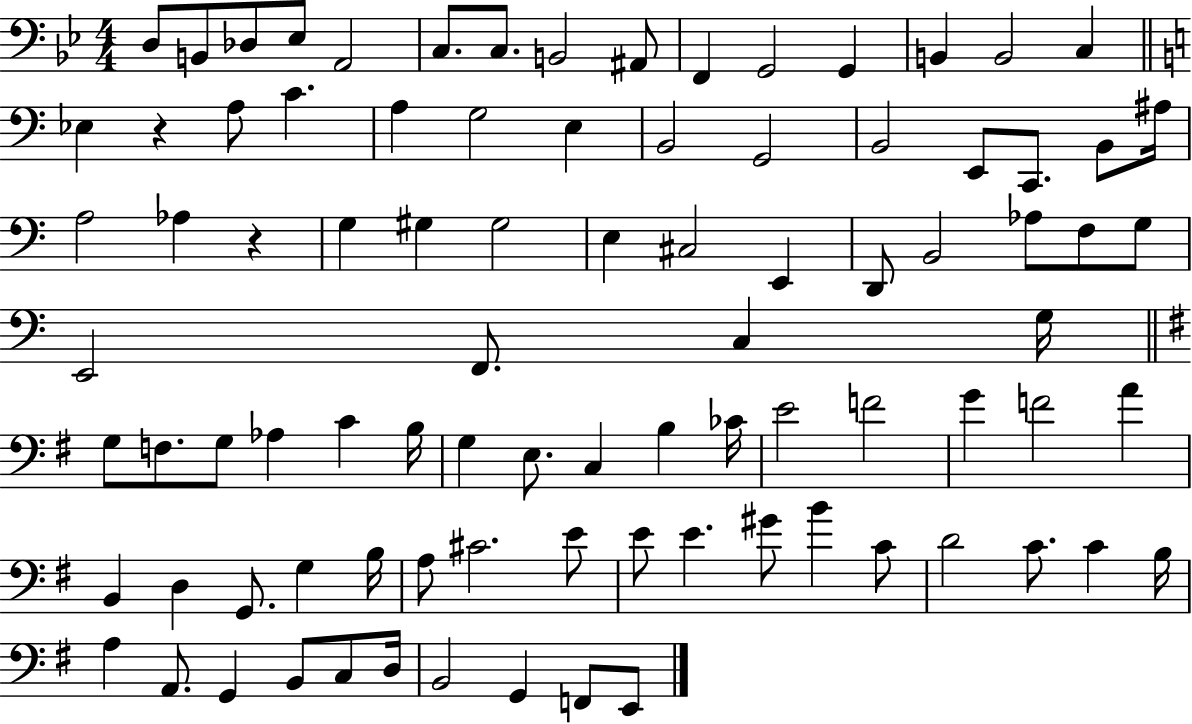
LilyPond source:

{
  \clef bass
  \numericTimeSignature
  \time 4/4
  \key bes \major
  d8 b,8 des8 ees8 a,2 | c8. c8. b,2 ais,8 | f,4 g,2 g,4 | b,4 b,2 c4 | \break \bar "||" \break \key c \major ees4 r4 a8 c'4. | a4 g2 e4 | b,2 g,2 | b,2 e,8 c,8. b,8 ais16 | \break a2 aes4 r4 | g4 gis4 gis2 | e4 cis2 e,4 | d,8 b,2 aes8 f8 g8 | \break e,2 f,8. c4 g16 | \bar "||" \break \key e \minor g8 f8. g8 aes4 c'4 b16 | g4 e8. c4 b4 ces'16 | e'2 f'2 | g'4 f'2 a'4 | \break b,4 d4 g,8. g4 b16 | a8 cis'2. e'8 | e'8 e'4. gis'8 b'4 c'8 | d'2 c'8. c'4 b16 | \break a4 a,8. g,4 b,8 c8 d16 | b,2 g,4 f,8 e,8 | \bar "|."
}